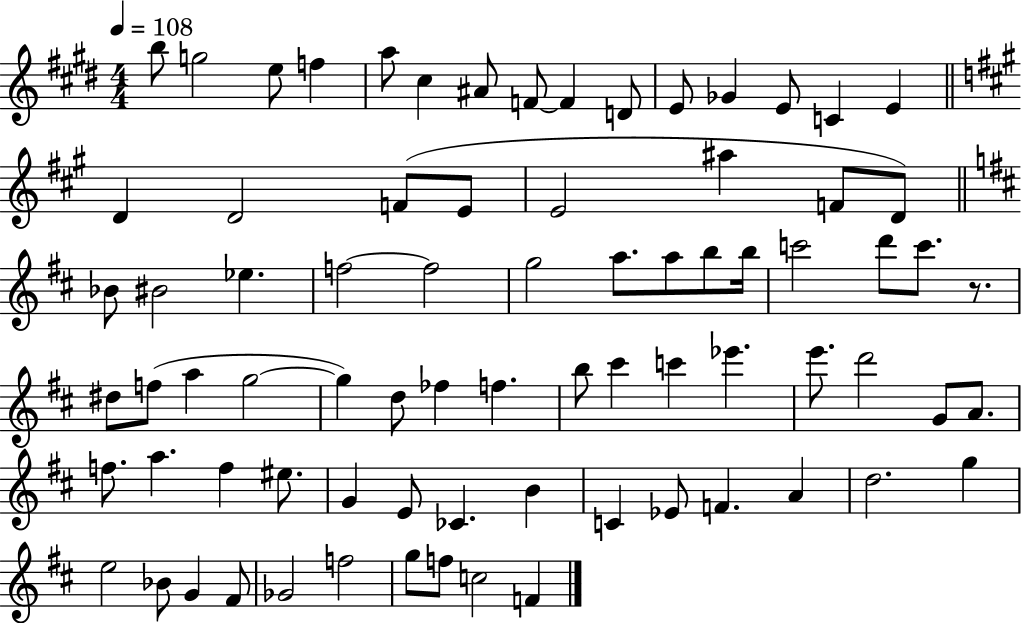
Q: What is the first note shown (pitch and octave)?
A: B5